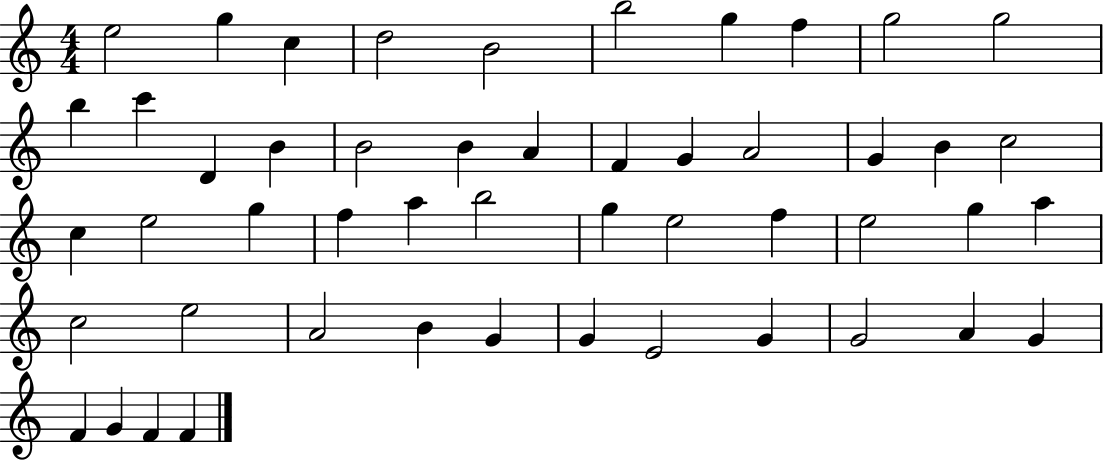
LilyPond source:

{
  \clef treble
  \numericTimeSignature
  \time 4/4
  \key c \major
  e''2 g''4 c''4 | d''2 b'2 | b''2 g''4 f''4 | g''2 g''2 | \break b''4 c'''4 d'4 b'4 | b'2 b'4 a'4 | f'4 g'4 a'2 | g'4 b'4 c''2 | \break c''4 e''2 g''4 | f''4 a''4 b''2 | g''4 e''2 f''4 | e''2 g''4 a''4 | \break c''2 e''2 | a'2 b'4 g'4 | g'4 e'2 g'4 | g'2 a'4 g'4 | \break f'4 g'4 f'4 f'4 | \bar "|."
}